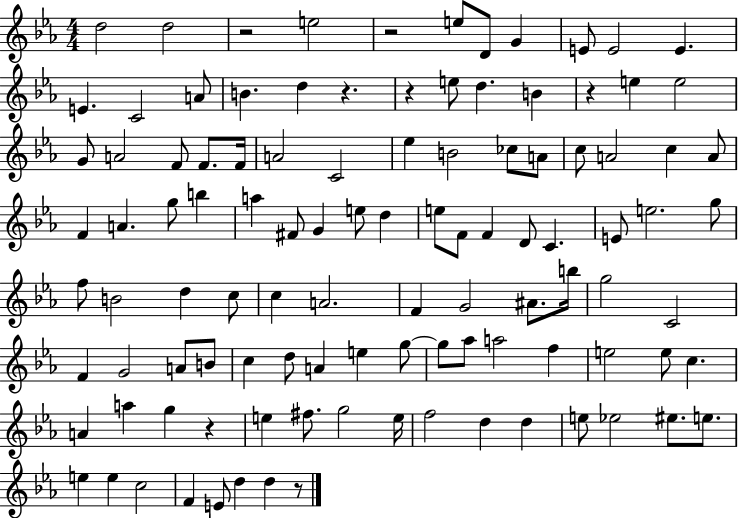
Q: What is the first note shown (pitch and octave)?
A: D5